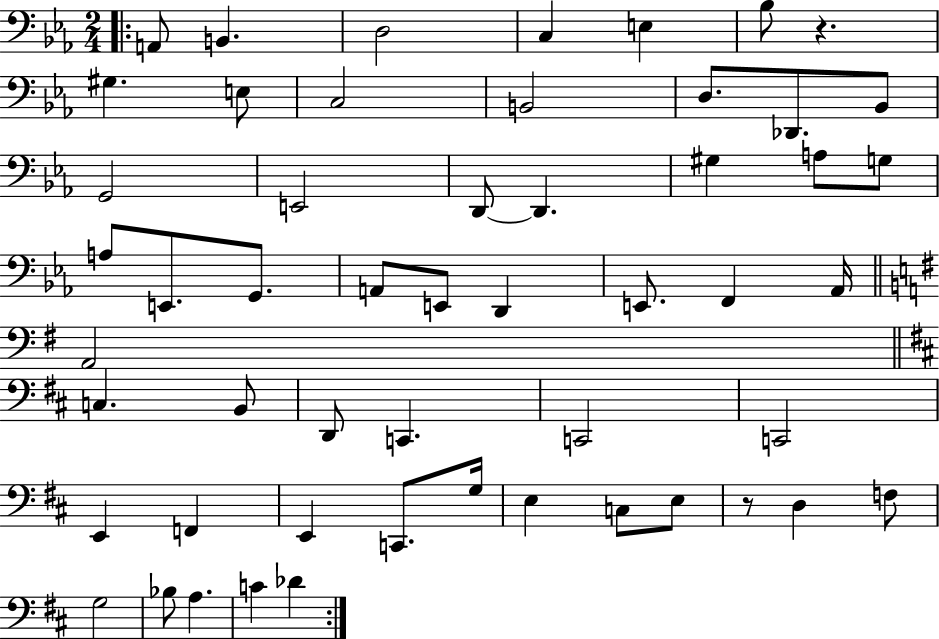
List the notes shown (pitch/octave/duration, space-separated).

A2/e B2/q. D3/h C3/q E3/q Bb3/e R/q. G#3/q. E3/e C3/h B2/h D3/e. Db2/e. Bb2/e G2/h E2/h D2/e D2/q. G#3/q A3/e G3/e A3/e E2/e. G2/e. A2/e E2/e D2/q E2/e. F2/q Ab2/s A2/h C3/q. B2/e D2/e C2/q. C2/h C2/h E2/q F2/q E2/q C2/e. G3/s E3/q C3/e E3/e R/e D3/q F3/e G3/h Bb3/e A3/q. C4/q Db4/q